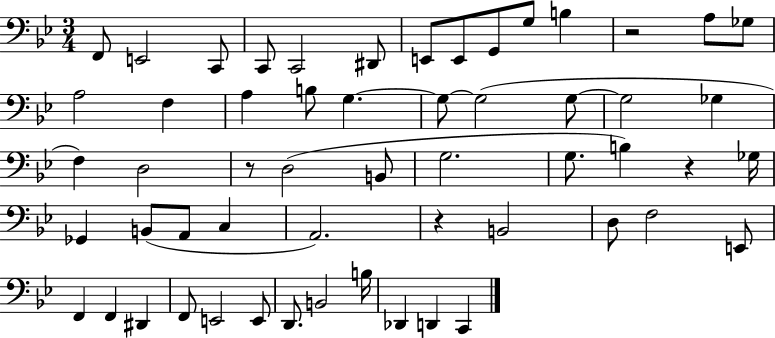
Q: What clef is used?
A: bass